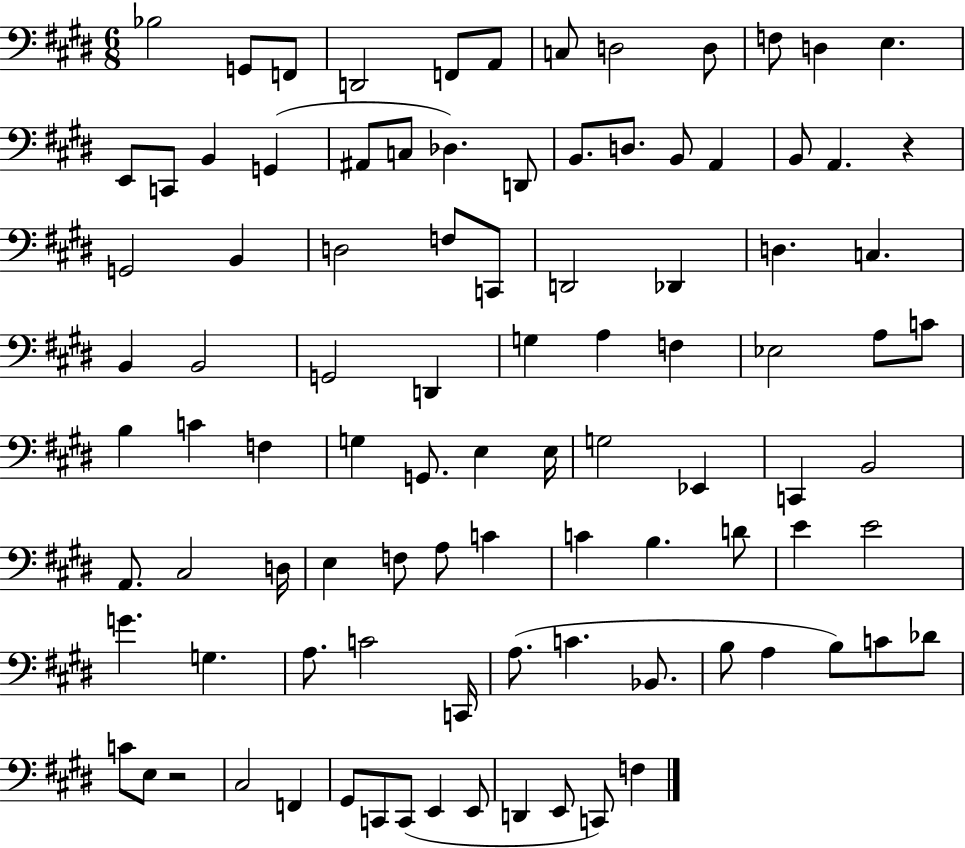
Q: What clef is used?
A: bass